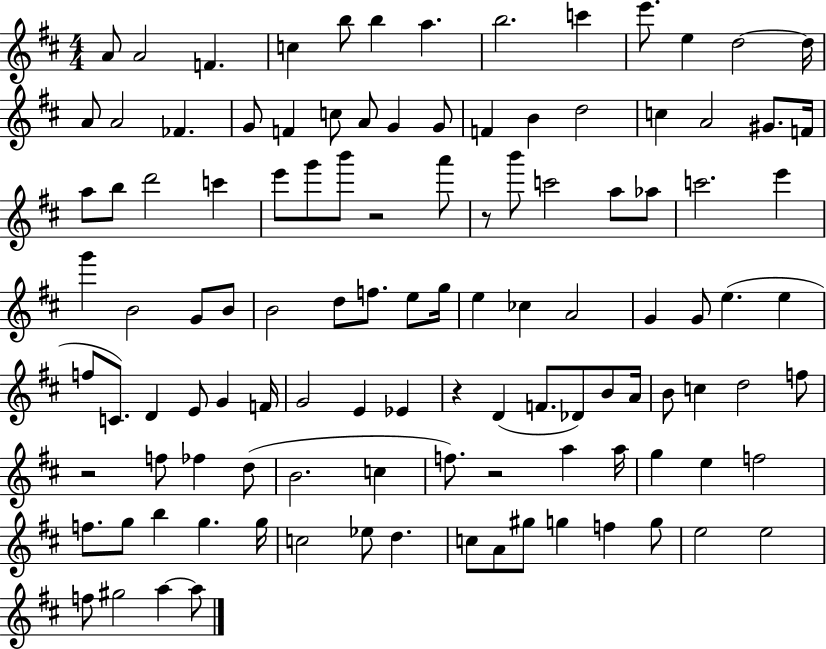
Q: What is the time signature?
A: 4/4